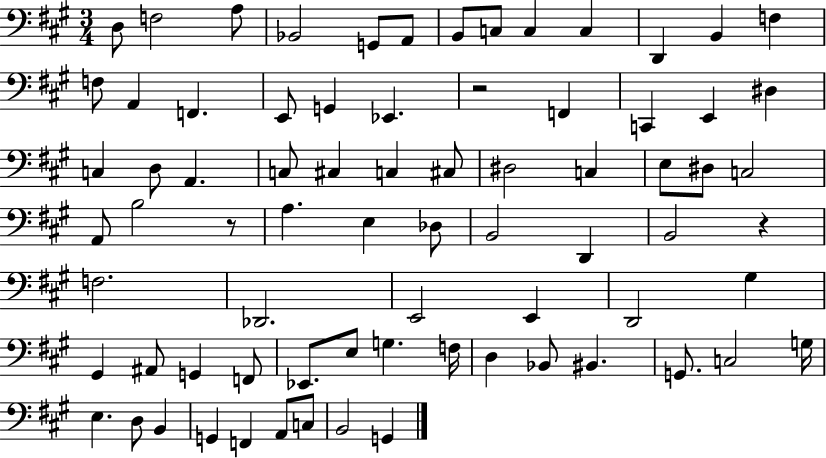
{
  \clef bass
  \numericTimeSignature
  \time 3/4
  \key a \major
  d8 f2 a8 | bes,2 g,8 a,8 | b,8 c8 c4 c4 | d,4 b,4 f4 | \break f8 a,4 f,4. | e,8 g,4 ees,4. | r2 f,4 | c,4 e,4 dis4 | \break c4 d8 a,4. | c8 cis4 c4 cis8 | dis2 c4 | e8 dis8 c2 | \break a,8 b2 r8 | a4. e4 des8 | b,2 d,4 | b,2 r4 | \break f2. | des,2. | e,2 e,4 | d,2 gis4 | \break gis,4 ais,8 g,4 f,8 | ees,8. e8 g4. f16 | d4 bes,8 bis,4. | g,8. c2 g16 | \break e4. d8 b,4 | g,4 f,4 a,8 c8 | b,2 g,4 | \bar "|."
}